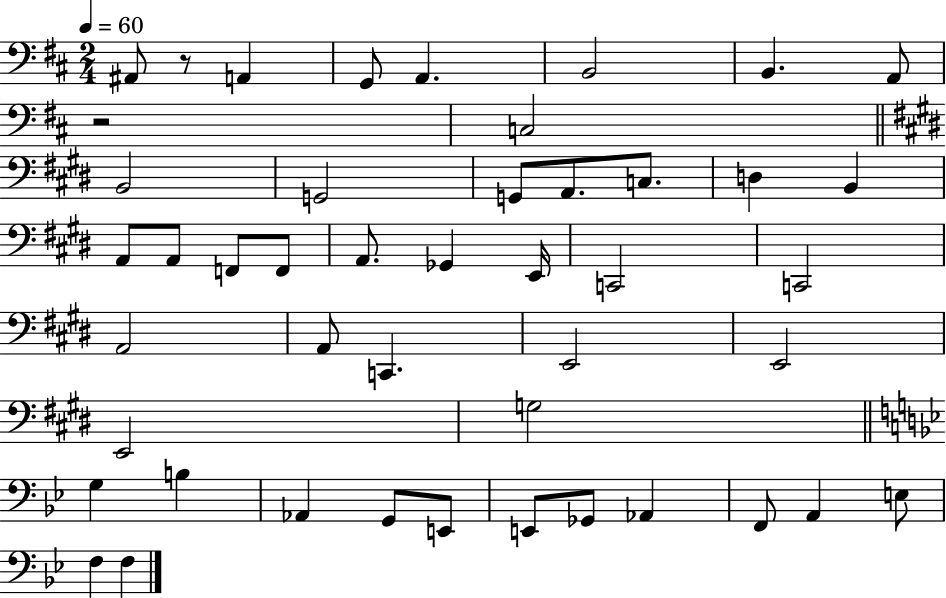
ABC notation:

X:1
T:
M:2/4
L:1/8
Q:1/4=60
K:D clef=bass
^A,, z =A,,2 | G,, A,,3 | B,,4 | B,,3 A,, |
z4 | =C,4 ||
K:E clef=bass
B,,4 | =G,,4 | =G,, A,,3/2 =C,3/2 | =D,2 B,,2 |
A,, A,, =F,, =F,, | A,,3/2 _G,,2 E,,/2 | =C,,4 | =C,,4 |
A,,4 | A,, =C,,3 | E,,4 | E,,4 |
E,,4 | =G,4 ||
K:Bb clef=bass
G,2 =B,2 | _A,,2 G,, =E,, | =E,, _G,, _A,,2 | F,, A,,2 =E, |
F,2 F,2 |]